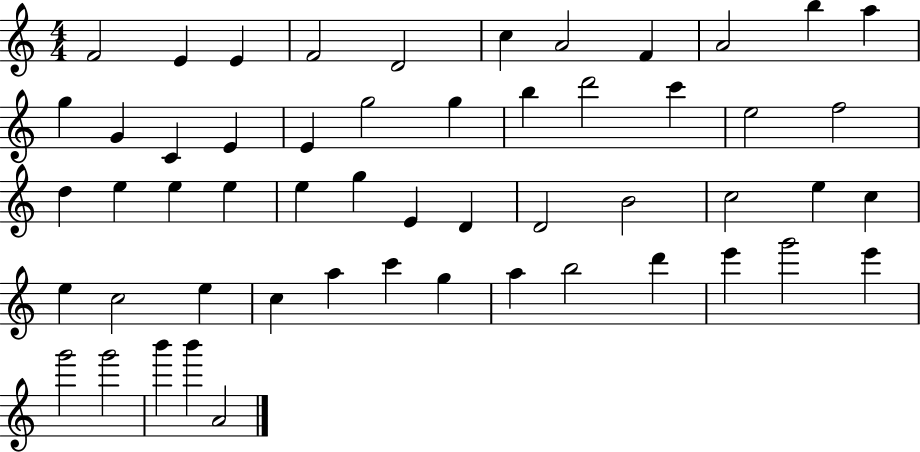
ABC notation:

X:1
T:
M:4/4
L:1/8
K:C
F4 E2 E2 | F4 D4 | c2 A4 F2 | A4 b2 a2 |
g2 G2 C2 E2 | E2 g4 g2 | b2 d'4 c'2 | e4 f4 |
d2 e2 e2 e2 | e2 g2 E2 D2 | D4 B4 | c4 e2 c2 |
e2 c4 e2 | c2 a2 c'2 g2 | a2 b4 d'2 | e'2 g'4 e'2 |
g'4 g'4 | b'2 b'2 A4 |]